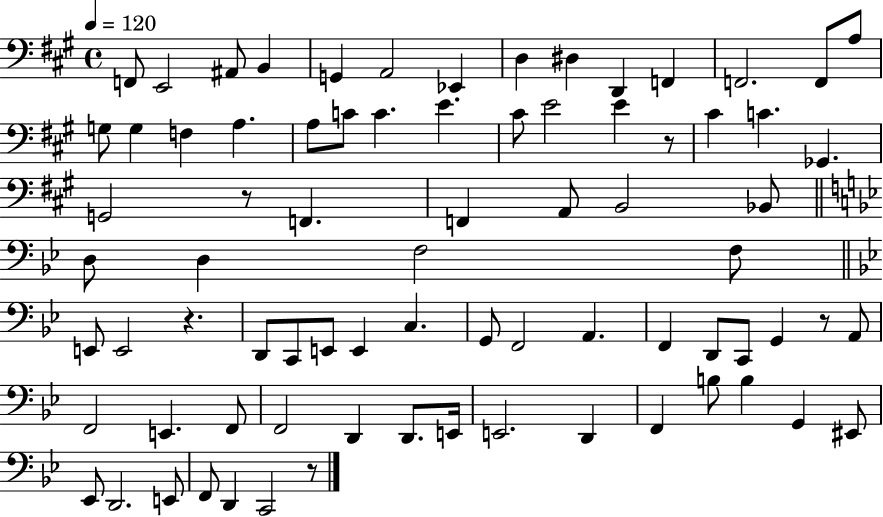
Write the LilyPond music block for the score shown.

{
  \clef bass
  \time 4/4
  \defaultTimeSignature
  \key a \major
  \tempo 4 = 120
  f,8 e,2 ais,8 b,4 | g,4 a,2 ees,4 | d4 dis4 d,4 f,4 | f,2. f,8 a8 | \break g8 g4 f4 a4. | a8 c'8 c'4. e'4. | cis'8 e'2 e'4 r8 | cis'4 c'4. ges,4. | \break g,2 r8 f,4. | f,4 a,8 b,2 bes,8 | \bar "||" \break \key bes \major d8 d4 f2 f8 | \bar "||" \break \key bes \major e,8 e,2 r4. | d,8 c,8 e,8 e,4 c4. | g,8 f,2 a,4. | f,4 d,8 c,8 g,4 r8 a,8 | \break f,2 e,4. f,8 | f,2 d,4 d,8. e,16 | e,2. d,4 | f,4 b8 b4 g,4 eis,8 | \break ees,8 d,2. e,8 | f,8 d,4 c,2 r8 | \bar "|."
}